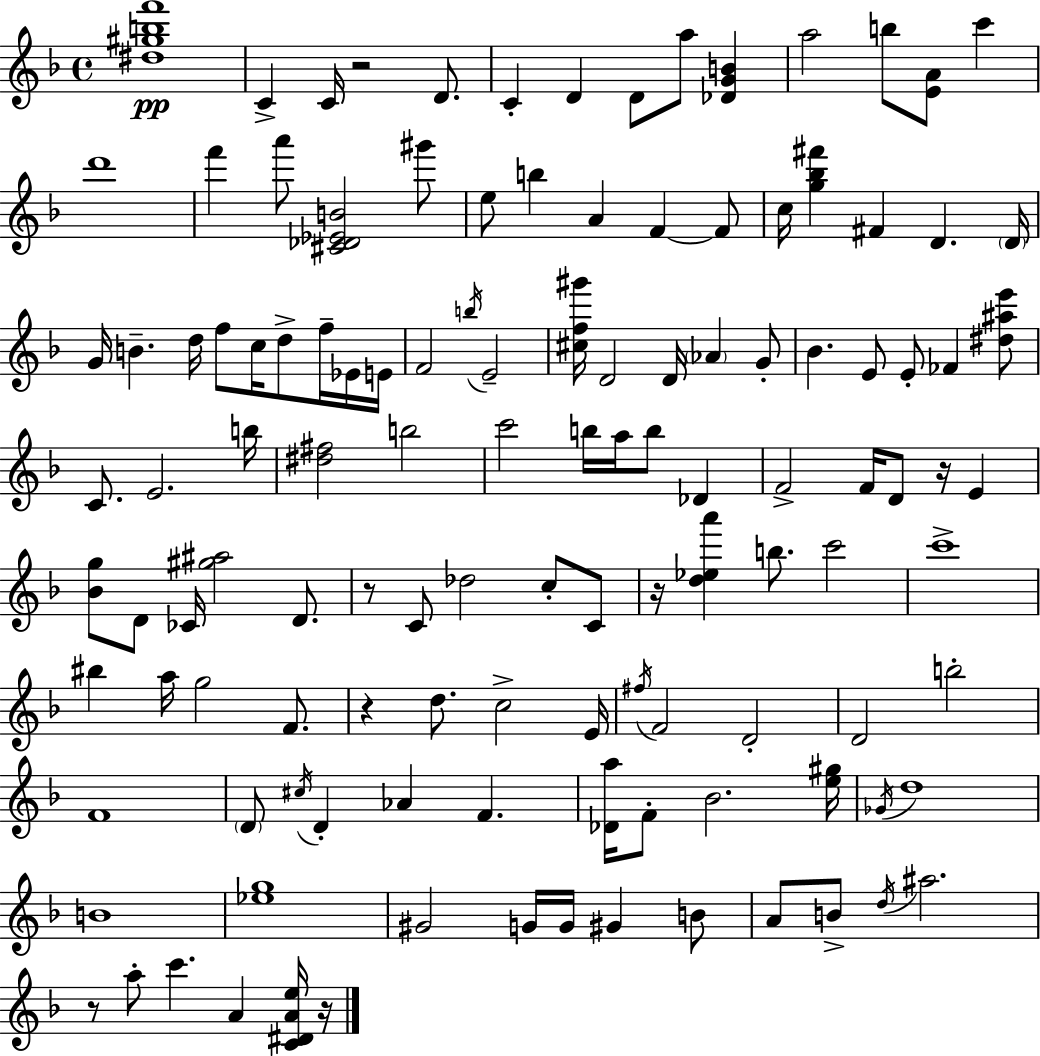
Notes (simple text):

[D#5,G#5,B5,F6]/w C4/q C4/s R/h D4/e. C4/q D4/q D4/e A5/e [Db4,G4,B4]/q A5/h B5/e [E4,A4]/e C6/q D6/w F6/q A6/e [C#4,Db4,Eb4,B4]/h G#6/e E5/e B5/q A4/q F4/q F4/e C5/s [G5,Bb5,F#6]/q F#4/q D4/q. D4/s G4/s B4/q. D5/s F5/e C5/s D5/e F5/s Eb4/s E4/s F4/h {B5/s} E4/h [C#5,F5,G#6]/s D4/h D4/s Ab4/q G4/e Bb4/q. E4/e E4/e Fb4/q [D#5,A#5,E6]/e C4/e. E4/h. B5/s [D#5,F#5]/h B5/h C6/h B5/s A5/s B5/e Db4/q F4/h F4/s D4/e R/s E4/q [Bb4,G5]/e D4/e Cb4/s [G#5,A#5]/h D4/e. R/e C4/e Db5/h C5/e C4/e R/s [D5,Eb5,A6]/q B5/e. C6/h C6/w B#5/q A5/s G5/h F4/e. R/q D5/e. C5/h E4/s {F#5/s} F4/h D4/h D4/h B5/h F4/w D4/e {C#5/s} D4/q Ab4/q F4/q. [Db4,A5]/s F4/e Bb4/h. [E5,G#5]/s {Gb4/s} D5/w B4/w [Eb5,G5]/w G#4/h G4/s G4/s G#4/q B4/e A4/e B4/e {D5/s} A#5/h. R/e A5/e C6/q. A4/q [C4,D#4,A4,E5]/s R/s